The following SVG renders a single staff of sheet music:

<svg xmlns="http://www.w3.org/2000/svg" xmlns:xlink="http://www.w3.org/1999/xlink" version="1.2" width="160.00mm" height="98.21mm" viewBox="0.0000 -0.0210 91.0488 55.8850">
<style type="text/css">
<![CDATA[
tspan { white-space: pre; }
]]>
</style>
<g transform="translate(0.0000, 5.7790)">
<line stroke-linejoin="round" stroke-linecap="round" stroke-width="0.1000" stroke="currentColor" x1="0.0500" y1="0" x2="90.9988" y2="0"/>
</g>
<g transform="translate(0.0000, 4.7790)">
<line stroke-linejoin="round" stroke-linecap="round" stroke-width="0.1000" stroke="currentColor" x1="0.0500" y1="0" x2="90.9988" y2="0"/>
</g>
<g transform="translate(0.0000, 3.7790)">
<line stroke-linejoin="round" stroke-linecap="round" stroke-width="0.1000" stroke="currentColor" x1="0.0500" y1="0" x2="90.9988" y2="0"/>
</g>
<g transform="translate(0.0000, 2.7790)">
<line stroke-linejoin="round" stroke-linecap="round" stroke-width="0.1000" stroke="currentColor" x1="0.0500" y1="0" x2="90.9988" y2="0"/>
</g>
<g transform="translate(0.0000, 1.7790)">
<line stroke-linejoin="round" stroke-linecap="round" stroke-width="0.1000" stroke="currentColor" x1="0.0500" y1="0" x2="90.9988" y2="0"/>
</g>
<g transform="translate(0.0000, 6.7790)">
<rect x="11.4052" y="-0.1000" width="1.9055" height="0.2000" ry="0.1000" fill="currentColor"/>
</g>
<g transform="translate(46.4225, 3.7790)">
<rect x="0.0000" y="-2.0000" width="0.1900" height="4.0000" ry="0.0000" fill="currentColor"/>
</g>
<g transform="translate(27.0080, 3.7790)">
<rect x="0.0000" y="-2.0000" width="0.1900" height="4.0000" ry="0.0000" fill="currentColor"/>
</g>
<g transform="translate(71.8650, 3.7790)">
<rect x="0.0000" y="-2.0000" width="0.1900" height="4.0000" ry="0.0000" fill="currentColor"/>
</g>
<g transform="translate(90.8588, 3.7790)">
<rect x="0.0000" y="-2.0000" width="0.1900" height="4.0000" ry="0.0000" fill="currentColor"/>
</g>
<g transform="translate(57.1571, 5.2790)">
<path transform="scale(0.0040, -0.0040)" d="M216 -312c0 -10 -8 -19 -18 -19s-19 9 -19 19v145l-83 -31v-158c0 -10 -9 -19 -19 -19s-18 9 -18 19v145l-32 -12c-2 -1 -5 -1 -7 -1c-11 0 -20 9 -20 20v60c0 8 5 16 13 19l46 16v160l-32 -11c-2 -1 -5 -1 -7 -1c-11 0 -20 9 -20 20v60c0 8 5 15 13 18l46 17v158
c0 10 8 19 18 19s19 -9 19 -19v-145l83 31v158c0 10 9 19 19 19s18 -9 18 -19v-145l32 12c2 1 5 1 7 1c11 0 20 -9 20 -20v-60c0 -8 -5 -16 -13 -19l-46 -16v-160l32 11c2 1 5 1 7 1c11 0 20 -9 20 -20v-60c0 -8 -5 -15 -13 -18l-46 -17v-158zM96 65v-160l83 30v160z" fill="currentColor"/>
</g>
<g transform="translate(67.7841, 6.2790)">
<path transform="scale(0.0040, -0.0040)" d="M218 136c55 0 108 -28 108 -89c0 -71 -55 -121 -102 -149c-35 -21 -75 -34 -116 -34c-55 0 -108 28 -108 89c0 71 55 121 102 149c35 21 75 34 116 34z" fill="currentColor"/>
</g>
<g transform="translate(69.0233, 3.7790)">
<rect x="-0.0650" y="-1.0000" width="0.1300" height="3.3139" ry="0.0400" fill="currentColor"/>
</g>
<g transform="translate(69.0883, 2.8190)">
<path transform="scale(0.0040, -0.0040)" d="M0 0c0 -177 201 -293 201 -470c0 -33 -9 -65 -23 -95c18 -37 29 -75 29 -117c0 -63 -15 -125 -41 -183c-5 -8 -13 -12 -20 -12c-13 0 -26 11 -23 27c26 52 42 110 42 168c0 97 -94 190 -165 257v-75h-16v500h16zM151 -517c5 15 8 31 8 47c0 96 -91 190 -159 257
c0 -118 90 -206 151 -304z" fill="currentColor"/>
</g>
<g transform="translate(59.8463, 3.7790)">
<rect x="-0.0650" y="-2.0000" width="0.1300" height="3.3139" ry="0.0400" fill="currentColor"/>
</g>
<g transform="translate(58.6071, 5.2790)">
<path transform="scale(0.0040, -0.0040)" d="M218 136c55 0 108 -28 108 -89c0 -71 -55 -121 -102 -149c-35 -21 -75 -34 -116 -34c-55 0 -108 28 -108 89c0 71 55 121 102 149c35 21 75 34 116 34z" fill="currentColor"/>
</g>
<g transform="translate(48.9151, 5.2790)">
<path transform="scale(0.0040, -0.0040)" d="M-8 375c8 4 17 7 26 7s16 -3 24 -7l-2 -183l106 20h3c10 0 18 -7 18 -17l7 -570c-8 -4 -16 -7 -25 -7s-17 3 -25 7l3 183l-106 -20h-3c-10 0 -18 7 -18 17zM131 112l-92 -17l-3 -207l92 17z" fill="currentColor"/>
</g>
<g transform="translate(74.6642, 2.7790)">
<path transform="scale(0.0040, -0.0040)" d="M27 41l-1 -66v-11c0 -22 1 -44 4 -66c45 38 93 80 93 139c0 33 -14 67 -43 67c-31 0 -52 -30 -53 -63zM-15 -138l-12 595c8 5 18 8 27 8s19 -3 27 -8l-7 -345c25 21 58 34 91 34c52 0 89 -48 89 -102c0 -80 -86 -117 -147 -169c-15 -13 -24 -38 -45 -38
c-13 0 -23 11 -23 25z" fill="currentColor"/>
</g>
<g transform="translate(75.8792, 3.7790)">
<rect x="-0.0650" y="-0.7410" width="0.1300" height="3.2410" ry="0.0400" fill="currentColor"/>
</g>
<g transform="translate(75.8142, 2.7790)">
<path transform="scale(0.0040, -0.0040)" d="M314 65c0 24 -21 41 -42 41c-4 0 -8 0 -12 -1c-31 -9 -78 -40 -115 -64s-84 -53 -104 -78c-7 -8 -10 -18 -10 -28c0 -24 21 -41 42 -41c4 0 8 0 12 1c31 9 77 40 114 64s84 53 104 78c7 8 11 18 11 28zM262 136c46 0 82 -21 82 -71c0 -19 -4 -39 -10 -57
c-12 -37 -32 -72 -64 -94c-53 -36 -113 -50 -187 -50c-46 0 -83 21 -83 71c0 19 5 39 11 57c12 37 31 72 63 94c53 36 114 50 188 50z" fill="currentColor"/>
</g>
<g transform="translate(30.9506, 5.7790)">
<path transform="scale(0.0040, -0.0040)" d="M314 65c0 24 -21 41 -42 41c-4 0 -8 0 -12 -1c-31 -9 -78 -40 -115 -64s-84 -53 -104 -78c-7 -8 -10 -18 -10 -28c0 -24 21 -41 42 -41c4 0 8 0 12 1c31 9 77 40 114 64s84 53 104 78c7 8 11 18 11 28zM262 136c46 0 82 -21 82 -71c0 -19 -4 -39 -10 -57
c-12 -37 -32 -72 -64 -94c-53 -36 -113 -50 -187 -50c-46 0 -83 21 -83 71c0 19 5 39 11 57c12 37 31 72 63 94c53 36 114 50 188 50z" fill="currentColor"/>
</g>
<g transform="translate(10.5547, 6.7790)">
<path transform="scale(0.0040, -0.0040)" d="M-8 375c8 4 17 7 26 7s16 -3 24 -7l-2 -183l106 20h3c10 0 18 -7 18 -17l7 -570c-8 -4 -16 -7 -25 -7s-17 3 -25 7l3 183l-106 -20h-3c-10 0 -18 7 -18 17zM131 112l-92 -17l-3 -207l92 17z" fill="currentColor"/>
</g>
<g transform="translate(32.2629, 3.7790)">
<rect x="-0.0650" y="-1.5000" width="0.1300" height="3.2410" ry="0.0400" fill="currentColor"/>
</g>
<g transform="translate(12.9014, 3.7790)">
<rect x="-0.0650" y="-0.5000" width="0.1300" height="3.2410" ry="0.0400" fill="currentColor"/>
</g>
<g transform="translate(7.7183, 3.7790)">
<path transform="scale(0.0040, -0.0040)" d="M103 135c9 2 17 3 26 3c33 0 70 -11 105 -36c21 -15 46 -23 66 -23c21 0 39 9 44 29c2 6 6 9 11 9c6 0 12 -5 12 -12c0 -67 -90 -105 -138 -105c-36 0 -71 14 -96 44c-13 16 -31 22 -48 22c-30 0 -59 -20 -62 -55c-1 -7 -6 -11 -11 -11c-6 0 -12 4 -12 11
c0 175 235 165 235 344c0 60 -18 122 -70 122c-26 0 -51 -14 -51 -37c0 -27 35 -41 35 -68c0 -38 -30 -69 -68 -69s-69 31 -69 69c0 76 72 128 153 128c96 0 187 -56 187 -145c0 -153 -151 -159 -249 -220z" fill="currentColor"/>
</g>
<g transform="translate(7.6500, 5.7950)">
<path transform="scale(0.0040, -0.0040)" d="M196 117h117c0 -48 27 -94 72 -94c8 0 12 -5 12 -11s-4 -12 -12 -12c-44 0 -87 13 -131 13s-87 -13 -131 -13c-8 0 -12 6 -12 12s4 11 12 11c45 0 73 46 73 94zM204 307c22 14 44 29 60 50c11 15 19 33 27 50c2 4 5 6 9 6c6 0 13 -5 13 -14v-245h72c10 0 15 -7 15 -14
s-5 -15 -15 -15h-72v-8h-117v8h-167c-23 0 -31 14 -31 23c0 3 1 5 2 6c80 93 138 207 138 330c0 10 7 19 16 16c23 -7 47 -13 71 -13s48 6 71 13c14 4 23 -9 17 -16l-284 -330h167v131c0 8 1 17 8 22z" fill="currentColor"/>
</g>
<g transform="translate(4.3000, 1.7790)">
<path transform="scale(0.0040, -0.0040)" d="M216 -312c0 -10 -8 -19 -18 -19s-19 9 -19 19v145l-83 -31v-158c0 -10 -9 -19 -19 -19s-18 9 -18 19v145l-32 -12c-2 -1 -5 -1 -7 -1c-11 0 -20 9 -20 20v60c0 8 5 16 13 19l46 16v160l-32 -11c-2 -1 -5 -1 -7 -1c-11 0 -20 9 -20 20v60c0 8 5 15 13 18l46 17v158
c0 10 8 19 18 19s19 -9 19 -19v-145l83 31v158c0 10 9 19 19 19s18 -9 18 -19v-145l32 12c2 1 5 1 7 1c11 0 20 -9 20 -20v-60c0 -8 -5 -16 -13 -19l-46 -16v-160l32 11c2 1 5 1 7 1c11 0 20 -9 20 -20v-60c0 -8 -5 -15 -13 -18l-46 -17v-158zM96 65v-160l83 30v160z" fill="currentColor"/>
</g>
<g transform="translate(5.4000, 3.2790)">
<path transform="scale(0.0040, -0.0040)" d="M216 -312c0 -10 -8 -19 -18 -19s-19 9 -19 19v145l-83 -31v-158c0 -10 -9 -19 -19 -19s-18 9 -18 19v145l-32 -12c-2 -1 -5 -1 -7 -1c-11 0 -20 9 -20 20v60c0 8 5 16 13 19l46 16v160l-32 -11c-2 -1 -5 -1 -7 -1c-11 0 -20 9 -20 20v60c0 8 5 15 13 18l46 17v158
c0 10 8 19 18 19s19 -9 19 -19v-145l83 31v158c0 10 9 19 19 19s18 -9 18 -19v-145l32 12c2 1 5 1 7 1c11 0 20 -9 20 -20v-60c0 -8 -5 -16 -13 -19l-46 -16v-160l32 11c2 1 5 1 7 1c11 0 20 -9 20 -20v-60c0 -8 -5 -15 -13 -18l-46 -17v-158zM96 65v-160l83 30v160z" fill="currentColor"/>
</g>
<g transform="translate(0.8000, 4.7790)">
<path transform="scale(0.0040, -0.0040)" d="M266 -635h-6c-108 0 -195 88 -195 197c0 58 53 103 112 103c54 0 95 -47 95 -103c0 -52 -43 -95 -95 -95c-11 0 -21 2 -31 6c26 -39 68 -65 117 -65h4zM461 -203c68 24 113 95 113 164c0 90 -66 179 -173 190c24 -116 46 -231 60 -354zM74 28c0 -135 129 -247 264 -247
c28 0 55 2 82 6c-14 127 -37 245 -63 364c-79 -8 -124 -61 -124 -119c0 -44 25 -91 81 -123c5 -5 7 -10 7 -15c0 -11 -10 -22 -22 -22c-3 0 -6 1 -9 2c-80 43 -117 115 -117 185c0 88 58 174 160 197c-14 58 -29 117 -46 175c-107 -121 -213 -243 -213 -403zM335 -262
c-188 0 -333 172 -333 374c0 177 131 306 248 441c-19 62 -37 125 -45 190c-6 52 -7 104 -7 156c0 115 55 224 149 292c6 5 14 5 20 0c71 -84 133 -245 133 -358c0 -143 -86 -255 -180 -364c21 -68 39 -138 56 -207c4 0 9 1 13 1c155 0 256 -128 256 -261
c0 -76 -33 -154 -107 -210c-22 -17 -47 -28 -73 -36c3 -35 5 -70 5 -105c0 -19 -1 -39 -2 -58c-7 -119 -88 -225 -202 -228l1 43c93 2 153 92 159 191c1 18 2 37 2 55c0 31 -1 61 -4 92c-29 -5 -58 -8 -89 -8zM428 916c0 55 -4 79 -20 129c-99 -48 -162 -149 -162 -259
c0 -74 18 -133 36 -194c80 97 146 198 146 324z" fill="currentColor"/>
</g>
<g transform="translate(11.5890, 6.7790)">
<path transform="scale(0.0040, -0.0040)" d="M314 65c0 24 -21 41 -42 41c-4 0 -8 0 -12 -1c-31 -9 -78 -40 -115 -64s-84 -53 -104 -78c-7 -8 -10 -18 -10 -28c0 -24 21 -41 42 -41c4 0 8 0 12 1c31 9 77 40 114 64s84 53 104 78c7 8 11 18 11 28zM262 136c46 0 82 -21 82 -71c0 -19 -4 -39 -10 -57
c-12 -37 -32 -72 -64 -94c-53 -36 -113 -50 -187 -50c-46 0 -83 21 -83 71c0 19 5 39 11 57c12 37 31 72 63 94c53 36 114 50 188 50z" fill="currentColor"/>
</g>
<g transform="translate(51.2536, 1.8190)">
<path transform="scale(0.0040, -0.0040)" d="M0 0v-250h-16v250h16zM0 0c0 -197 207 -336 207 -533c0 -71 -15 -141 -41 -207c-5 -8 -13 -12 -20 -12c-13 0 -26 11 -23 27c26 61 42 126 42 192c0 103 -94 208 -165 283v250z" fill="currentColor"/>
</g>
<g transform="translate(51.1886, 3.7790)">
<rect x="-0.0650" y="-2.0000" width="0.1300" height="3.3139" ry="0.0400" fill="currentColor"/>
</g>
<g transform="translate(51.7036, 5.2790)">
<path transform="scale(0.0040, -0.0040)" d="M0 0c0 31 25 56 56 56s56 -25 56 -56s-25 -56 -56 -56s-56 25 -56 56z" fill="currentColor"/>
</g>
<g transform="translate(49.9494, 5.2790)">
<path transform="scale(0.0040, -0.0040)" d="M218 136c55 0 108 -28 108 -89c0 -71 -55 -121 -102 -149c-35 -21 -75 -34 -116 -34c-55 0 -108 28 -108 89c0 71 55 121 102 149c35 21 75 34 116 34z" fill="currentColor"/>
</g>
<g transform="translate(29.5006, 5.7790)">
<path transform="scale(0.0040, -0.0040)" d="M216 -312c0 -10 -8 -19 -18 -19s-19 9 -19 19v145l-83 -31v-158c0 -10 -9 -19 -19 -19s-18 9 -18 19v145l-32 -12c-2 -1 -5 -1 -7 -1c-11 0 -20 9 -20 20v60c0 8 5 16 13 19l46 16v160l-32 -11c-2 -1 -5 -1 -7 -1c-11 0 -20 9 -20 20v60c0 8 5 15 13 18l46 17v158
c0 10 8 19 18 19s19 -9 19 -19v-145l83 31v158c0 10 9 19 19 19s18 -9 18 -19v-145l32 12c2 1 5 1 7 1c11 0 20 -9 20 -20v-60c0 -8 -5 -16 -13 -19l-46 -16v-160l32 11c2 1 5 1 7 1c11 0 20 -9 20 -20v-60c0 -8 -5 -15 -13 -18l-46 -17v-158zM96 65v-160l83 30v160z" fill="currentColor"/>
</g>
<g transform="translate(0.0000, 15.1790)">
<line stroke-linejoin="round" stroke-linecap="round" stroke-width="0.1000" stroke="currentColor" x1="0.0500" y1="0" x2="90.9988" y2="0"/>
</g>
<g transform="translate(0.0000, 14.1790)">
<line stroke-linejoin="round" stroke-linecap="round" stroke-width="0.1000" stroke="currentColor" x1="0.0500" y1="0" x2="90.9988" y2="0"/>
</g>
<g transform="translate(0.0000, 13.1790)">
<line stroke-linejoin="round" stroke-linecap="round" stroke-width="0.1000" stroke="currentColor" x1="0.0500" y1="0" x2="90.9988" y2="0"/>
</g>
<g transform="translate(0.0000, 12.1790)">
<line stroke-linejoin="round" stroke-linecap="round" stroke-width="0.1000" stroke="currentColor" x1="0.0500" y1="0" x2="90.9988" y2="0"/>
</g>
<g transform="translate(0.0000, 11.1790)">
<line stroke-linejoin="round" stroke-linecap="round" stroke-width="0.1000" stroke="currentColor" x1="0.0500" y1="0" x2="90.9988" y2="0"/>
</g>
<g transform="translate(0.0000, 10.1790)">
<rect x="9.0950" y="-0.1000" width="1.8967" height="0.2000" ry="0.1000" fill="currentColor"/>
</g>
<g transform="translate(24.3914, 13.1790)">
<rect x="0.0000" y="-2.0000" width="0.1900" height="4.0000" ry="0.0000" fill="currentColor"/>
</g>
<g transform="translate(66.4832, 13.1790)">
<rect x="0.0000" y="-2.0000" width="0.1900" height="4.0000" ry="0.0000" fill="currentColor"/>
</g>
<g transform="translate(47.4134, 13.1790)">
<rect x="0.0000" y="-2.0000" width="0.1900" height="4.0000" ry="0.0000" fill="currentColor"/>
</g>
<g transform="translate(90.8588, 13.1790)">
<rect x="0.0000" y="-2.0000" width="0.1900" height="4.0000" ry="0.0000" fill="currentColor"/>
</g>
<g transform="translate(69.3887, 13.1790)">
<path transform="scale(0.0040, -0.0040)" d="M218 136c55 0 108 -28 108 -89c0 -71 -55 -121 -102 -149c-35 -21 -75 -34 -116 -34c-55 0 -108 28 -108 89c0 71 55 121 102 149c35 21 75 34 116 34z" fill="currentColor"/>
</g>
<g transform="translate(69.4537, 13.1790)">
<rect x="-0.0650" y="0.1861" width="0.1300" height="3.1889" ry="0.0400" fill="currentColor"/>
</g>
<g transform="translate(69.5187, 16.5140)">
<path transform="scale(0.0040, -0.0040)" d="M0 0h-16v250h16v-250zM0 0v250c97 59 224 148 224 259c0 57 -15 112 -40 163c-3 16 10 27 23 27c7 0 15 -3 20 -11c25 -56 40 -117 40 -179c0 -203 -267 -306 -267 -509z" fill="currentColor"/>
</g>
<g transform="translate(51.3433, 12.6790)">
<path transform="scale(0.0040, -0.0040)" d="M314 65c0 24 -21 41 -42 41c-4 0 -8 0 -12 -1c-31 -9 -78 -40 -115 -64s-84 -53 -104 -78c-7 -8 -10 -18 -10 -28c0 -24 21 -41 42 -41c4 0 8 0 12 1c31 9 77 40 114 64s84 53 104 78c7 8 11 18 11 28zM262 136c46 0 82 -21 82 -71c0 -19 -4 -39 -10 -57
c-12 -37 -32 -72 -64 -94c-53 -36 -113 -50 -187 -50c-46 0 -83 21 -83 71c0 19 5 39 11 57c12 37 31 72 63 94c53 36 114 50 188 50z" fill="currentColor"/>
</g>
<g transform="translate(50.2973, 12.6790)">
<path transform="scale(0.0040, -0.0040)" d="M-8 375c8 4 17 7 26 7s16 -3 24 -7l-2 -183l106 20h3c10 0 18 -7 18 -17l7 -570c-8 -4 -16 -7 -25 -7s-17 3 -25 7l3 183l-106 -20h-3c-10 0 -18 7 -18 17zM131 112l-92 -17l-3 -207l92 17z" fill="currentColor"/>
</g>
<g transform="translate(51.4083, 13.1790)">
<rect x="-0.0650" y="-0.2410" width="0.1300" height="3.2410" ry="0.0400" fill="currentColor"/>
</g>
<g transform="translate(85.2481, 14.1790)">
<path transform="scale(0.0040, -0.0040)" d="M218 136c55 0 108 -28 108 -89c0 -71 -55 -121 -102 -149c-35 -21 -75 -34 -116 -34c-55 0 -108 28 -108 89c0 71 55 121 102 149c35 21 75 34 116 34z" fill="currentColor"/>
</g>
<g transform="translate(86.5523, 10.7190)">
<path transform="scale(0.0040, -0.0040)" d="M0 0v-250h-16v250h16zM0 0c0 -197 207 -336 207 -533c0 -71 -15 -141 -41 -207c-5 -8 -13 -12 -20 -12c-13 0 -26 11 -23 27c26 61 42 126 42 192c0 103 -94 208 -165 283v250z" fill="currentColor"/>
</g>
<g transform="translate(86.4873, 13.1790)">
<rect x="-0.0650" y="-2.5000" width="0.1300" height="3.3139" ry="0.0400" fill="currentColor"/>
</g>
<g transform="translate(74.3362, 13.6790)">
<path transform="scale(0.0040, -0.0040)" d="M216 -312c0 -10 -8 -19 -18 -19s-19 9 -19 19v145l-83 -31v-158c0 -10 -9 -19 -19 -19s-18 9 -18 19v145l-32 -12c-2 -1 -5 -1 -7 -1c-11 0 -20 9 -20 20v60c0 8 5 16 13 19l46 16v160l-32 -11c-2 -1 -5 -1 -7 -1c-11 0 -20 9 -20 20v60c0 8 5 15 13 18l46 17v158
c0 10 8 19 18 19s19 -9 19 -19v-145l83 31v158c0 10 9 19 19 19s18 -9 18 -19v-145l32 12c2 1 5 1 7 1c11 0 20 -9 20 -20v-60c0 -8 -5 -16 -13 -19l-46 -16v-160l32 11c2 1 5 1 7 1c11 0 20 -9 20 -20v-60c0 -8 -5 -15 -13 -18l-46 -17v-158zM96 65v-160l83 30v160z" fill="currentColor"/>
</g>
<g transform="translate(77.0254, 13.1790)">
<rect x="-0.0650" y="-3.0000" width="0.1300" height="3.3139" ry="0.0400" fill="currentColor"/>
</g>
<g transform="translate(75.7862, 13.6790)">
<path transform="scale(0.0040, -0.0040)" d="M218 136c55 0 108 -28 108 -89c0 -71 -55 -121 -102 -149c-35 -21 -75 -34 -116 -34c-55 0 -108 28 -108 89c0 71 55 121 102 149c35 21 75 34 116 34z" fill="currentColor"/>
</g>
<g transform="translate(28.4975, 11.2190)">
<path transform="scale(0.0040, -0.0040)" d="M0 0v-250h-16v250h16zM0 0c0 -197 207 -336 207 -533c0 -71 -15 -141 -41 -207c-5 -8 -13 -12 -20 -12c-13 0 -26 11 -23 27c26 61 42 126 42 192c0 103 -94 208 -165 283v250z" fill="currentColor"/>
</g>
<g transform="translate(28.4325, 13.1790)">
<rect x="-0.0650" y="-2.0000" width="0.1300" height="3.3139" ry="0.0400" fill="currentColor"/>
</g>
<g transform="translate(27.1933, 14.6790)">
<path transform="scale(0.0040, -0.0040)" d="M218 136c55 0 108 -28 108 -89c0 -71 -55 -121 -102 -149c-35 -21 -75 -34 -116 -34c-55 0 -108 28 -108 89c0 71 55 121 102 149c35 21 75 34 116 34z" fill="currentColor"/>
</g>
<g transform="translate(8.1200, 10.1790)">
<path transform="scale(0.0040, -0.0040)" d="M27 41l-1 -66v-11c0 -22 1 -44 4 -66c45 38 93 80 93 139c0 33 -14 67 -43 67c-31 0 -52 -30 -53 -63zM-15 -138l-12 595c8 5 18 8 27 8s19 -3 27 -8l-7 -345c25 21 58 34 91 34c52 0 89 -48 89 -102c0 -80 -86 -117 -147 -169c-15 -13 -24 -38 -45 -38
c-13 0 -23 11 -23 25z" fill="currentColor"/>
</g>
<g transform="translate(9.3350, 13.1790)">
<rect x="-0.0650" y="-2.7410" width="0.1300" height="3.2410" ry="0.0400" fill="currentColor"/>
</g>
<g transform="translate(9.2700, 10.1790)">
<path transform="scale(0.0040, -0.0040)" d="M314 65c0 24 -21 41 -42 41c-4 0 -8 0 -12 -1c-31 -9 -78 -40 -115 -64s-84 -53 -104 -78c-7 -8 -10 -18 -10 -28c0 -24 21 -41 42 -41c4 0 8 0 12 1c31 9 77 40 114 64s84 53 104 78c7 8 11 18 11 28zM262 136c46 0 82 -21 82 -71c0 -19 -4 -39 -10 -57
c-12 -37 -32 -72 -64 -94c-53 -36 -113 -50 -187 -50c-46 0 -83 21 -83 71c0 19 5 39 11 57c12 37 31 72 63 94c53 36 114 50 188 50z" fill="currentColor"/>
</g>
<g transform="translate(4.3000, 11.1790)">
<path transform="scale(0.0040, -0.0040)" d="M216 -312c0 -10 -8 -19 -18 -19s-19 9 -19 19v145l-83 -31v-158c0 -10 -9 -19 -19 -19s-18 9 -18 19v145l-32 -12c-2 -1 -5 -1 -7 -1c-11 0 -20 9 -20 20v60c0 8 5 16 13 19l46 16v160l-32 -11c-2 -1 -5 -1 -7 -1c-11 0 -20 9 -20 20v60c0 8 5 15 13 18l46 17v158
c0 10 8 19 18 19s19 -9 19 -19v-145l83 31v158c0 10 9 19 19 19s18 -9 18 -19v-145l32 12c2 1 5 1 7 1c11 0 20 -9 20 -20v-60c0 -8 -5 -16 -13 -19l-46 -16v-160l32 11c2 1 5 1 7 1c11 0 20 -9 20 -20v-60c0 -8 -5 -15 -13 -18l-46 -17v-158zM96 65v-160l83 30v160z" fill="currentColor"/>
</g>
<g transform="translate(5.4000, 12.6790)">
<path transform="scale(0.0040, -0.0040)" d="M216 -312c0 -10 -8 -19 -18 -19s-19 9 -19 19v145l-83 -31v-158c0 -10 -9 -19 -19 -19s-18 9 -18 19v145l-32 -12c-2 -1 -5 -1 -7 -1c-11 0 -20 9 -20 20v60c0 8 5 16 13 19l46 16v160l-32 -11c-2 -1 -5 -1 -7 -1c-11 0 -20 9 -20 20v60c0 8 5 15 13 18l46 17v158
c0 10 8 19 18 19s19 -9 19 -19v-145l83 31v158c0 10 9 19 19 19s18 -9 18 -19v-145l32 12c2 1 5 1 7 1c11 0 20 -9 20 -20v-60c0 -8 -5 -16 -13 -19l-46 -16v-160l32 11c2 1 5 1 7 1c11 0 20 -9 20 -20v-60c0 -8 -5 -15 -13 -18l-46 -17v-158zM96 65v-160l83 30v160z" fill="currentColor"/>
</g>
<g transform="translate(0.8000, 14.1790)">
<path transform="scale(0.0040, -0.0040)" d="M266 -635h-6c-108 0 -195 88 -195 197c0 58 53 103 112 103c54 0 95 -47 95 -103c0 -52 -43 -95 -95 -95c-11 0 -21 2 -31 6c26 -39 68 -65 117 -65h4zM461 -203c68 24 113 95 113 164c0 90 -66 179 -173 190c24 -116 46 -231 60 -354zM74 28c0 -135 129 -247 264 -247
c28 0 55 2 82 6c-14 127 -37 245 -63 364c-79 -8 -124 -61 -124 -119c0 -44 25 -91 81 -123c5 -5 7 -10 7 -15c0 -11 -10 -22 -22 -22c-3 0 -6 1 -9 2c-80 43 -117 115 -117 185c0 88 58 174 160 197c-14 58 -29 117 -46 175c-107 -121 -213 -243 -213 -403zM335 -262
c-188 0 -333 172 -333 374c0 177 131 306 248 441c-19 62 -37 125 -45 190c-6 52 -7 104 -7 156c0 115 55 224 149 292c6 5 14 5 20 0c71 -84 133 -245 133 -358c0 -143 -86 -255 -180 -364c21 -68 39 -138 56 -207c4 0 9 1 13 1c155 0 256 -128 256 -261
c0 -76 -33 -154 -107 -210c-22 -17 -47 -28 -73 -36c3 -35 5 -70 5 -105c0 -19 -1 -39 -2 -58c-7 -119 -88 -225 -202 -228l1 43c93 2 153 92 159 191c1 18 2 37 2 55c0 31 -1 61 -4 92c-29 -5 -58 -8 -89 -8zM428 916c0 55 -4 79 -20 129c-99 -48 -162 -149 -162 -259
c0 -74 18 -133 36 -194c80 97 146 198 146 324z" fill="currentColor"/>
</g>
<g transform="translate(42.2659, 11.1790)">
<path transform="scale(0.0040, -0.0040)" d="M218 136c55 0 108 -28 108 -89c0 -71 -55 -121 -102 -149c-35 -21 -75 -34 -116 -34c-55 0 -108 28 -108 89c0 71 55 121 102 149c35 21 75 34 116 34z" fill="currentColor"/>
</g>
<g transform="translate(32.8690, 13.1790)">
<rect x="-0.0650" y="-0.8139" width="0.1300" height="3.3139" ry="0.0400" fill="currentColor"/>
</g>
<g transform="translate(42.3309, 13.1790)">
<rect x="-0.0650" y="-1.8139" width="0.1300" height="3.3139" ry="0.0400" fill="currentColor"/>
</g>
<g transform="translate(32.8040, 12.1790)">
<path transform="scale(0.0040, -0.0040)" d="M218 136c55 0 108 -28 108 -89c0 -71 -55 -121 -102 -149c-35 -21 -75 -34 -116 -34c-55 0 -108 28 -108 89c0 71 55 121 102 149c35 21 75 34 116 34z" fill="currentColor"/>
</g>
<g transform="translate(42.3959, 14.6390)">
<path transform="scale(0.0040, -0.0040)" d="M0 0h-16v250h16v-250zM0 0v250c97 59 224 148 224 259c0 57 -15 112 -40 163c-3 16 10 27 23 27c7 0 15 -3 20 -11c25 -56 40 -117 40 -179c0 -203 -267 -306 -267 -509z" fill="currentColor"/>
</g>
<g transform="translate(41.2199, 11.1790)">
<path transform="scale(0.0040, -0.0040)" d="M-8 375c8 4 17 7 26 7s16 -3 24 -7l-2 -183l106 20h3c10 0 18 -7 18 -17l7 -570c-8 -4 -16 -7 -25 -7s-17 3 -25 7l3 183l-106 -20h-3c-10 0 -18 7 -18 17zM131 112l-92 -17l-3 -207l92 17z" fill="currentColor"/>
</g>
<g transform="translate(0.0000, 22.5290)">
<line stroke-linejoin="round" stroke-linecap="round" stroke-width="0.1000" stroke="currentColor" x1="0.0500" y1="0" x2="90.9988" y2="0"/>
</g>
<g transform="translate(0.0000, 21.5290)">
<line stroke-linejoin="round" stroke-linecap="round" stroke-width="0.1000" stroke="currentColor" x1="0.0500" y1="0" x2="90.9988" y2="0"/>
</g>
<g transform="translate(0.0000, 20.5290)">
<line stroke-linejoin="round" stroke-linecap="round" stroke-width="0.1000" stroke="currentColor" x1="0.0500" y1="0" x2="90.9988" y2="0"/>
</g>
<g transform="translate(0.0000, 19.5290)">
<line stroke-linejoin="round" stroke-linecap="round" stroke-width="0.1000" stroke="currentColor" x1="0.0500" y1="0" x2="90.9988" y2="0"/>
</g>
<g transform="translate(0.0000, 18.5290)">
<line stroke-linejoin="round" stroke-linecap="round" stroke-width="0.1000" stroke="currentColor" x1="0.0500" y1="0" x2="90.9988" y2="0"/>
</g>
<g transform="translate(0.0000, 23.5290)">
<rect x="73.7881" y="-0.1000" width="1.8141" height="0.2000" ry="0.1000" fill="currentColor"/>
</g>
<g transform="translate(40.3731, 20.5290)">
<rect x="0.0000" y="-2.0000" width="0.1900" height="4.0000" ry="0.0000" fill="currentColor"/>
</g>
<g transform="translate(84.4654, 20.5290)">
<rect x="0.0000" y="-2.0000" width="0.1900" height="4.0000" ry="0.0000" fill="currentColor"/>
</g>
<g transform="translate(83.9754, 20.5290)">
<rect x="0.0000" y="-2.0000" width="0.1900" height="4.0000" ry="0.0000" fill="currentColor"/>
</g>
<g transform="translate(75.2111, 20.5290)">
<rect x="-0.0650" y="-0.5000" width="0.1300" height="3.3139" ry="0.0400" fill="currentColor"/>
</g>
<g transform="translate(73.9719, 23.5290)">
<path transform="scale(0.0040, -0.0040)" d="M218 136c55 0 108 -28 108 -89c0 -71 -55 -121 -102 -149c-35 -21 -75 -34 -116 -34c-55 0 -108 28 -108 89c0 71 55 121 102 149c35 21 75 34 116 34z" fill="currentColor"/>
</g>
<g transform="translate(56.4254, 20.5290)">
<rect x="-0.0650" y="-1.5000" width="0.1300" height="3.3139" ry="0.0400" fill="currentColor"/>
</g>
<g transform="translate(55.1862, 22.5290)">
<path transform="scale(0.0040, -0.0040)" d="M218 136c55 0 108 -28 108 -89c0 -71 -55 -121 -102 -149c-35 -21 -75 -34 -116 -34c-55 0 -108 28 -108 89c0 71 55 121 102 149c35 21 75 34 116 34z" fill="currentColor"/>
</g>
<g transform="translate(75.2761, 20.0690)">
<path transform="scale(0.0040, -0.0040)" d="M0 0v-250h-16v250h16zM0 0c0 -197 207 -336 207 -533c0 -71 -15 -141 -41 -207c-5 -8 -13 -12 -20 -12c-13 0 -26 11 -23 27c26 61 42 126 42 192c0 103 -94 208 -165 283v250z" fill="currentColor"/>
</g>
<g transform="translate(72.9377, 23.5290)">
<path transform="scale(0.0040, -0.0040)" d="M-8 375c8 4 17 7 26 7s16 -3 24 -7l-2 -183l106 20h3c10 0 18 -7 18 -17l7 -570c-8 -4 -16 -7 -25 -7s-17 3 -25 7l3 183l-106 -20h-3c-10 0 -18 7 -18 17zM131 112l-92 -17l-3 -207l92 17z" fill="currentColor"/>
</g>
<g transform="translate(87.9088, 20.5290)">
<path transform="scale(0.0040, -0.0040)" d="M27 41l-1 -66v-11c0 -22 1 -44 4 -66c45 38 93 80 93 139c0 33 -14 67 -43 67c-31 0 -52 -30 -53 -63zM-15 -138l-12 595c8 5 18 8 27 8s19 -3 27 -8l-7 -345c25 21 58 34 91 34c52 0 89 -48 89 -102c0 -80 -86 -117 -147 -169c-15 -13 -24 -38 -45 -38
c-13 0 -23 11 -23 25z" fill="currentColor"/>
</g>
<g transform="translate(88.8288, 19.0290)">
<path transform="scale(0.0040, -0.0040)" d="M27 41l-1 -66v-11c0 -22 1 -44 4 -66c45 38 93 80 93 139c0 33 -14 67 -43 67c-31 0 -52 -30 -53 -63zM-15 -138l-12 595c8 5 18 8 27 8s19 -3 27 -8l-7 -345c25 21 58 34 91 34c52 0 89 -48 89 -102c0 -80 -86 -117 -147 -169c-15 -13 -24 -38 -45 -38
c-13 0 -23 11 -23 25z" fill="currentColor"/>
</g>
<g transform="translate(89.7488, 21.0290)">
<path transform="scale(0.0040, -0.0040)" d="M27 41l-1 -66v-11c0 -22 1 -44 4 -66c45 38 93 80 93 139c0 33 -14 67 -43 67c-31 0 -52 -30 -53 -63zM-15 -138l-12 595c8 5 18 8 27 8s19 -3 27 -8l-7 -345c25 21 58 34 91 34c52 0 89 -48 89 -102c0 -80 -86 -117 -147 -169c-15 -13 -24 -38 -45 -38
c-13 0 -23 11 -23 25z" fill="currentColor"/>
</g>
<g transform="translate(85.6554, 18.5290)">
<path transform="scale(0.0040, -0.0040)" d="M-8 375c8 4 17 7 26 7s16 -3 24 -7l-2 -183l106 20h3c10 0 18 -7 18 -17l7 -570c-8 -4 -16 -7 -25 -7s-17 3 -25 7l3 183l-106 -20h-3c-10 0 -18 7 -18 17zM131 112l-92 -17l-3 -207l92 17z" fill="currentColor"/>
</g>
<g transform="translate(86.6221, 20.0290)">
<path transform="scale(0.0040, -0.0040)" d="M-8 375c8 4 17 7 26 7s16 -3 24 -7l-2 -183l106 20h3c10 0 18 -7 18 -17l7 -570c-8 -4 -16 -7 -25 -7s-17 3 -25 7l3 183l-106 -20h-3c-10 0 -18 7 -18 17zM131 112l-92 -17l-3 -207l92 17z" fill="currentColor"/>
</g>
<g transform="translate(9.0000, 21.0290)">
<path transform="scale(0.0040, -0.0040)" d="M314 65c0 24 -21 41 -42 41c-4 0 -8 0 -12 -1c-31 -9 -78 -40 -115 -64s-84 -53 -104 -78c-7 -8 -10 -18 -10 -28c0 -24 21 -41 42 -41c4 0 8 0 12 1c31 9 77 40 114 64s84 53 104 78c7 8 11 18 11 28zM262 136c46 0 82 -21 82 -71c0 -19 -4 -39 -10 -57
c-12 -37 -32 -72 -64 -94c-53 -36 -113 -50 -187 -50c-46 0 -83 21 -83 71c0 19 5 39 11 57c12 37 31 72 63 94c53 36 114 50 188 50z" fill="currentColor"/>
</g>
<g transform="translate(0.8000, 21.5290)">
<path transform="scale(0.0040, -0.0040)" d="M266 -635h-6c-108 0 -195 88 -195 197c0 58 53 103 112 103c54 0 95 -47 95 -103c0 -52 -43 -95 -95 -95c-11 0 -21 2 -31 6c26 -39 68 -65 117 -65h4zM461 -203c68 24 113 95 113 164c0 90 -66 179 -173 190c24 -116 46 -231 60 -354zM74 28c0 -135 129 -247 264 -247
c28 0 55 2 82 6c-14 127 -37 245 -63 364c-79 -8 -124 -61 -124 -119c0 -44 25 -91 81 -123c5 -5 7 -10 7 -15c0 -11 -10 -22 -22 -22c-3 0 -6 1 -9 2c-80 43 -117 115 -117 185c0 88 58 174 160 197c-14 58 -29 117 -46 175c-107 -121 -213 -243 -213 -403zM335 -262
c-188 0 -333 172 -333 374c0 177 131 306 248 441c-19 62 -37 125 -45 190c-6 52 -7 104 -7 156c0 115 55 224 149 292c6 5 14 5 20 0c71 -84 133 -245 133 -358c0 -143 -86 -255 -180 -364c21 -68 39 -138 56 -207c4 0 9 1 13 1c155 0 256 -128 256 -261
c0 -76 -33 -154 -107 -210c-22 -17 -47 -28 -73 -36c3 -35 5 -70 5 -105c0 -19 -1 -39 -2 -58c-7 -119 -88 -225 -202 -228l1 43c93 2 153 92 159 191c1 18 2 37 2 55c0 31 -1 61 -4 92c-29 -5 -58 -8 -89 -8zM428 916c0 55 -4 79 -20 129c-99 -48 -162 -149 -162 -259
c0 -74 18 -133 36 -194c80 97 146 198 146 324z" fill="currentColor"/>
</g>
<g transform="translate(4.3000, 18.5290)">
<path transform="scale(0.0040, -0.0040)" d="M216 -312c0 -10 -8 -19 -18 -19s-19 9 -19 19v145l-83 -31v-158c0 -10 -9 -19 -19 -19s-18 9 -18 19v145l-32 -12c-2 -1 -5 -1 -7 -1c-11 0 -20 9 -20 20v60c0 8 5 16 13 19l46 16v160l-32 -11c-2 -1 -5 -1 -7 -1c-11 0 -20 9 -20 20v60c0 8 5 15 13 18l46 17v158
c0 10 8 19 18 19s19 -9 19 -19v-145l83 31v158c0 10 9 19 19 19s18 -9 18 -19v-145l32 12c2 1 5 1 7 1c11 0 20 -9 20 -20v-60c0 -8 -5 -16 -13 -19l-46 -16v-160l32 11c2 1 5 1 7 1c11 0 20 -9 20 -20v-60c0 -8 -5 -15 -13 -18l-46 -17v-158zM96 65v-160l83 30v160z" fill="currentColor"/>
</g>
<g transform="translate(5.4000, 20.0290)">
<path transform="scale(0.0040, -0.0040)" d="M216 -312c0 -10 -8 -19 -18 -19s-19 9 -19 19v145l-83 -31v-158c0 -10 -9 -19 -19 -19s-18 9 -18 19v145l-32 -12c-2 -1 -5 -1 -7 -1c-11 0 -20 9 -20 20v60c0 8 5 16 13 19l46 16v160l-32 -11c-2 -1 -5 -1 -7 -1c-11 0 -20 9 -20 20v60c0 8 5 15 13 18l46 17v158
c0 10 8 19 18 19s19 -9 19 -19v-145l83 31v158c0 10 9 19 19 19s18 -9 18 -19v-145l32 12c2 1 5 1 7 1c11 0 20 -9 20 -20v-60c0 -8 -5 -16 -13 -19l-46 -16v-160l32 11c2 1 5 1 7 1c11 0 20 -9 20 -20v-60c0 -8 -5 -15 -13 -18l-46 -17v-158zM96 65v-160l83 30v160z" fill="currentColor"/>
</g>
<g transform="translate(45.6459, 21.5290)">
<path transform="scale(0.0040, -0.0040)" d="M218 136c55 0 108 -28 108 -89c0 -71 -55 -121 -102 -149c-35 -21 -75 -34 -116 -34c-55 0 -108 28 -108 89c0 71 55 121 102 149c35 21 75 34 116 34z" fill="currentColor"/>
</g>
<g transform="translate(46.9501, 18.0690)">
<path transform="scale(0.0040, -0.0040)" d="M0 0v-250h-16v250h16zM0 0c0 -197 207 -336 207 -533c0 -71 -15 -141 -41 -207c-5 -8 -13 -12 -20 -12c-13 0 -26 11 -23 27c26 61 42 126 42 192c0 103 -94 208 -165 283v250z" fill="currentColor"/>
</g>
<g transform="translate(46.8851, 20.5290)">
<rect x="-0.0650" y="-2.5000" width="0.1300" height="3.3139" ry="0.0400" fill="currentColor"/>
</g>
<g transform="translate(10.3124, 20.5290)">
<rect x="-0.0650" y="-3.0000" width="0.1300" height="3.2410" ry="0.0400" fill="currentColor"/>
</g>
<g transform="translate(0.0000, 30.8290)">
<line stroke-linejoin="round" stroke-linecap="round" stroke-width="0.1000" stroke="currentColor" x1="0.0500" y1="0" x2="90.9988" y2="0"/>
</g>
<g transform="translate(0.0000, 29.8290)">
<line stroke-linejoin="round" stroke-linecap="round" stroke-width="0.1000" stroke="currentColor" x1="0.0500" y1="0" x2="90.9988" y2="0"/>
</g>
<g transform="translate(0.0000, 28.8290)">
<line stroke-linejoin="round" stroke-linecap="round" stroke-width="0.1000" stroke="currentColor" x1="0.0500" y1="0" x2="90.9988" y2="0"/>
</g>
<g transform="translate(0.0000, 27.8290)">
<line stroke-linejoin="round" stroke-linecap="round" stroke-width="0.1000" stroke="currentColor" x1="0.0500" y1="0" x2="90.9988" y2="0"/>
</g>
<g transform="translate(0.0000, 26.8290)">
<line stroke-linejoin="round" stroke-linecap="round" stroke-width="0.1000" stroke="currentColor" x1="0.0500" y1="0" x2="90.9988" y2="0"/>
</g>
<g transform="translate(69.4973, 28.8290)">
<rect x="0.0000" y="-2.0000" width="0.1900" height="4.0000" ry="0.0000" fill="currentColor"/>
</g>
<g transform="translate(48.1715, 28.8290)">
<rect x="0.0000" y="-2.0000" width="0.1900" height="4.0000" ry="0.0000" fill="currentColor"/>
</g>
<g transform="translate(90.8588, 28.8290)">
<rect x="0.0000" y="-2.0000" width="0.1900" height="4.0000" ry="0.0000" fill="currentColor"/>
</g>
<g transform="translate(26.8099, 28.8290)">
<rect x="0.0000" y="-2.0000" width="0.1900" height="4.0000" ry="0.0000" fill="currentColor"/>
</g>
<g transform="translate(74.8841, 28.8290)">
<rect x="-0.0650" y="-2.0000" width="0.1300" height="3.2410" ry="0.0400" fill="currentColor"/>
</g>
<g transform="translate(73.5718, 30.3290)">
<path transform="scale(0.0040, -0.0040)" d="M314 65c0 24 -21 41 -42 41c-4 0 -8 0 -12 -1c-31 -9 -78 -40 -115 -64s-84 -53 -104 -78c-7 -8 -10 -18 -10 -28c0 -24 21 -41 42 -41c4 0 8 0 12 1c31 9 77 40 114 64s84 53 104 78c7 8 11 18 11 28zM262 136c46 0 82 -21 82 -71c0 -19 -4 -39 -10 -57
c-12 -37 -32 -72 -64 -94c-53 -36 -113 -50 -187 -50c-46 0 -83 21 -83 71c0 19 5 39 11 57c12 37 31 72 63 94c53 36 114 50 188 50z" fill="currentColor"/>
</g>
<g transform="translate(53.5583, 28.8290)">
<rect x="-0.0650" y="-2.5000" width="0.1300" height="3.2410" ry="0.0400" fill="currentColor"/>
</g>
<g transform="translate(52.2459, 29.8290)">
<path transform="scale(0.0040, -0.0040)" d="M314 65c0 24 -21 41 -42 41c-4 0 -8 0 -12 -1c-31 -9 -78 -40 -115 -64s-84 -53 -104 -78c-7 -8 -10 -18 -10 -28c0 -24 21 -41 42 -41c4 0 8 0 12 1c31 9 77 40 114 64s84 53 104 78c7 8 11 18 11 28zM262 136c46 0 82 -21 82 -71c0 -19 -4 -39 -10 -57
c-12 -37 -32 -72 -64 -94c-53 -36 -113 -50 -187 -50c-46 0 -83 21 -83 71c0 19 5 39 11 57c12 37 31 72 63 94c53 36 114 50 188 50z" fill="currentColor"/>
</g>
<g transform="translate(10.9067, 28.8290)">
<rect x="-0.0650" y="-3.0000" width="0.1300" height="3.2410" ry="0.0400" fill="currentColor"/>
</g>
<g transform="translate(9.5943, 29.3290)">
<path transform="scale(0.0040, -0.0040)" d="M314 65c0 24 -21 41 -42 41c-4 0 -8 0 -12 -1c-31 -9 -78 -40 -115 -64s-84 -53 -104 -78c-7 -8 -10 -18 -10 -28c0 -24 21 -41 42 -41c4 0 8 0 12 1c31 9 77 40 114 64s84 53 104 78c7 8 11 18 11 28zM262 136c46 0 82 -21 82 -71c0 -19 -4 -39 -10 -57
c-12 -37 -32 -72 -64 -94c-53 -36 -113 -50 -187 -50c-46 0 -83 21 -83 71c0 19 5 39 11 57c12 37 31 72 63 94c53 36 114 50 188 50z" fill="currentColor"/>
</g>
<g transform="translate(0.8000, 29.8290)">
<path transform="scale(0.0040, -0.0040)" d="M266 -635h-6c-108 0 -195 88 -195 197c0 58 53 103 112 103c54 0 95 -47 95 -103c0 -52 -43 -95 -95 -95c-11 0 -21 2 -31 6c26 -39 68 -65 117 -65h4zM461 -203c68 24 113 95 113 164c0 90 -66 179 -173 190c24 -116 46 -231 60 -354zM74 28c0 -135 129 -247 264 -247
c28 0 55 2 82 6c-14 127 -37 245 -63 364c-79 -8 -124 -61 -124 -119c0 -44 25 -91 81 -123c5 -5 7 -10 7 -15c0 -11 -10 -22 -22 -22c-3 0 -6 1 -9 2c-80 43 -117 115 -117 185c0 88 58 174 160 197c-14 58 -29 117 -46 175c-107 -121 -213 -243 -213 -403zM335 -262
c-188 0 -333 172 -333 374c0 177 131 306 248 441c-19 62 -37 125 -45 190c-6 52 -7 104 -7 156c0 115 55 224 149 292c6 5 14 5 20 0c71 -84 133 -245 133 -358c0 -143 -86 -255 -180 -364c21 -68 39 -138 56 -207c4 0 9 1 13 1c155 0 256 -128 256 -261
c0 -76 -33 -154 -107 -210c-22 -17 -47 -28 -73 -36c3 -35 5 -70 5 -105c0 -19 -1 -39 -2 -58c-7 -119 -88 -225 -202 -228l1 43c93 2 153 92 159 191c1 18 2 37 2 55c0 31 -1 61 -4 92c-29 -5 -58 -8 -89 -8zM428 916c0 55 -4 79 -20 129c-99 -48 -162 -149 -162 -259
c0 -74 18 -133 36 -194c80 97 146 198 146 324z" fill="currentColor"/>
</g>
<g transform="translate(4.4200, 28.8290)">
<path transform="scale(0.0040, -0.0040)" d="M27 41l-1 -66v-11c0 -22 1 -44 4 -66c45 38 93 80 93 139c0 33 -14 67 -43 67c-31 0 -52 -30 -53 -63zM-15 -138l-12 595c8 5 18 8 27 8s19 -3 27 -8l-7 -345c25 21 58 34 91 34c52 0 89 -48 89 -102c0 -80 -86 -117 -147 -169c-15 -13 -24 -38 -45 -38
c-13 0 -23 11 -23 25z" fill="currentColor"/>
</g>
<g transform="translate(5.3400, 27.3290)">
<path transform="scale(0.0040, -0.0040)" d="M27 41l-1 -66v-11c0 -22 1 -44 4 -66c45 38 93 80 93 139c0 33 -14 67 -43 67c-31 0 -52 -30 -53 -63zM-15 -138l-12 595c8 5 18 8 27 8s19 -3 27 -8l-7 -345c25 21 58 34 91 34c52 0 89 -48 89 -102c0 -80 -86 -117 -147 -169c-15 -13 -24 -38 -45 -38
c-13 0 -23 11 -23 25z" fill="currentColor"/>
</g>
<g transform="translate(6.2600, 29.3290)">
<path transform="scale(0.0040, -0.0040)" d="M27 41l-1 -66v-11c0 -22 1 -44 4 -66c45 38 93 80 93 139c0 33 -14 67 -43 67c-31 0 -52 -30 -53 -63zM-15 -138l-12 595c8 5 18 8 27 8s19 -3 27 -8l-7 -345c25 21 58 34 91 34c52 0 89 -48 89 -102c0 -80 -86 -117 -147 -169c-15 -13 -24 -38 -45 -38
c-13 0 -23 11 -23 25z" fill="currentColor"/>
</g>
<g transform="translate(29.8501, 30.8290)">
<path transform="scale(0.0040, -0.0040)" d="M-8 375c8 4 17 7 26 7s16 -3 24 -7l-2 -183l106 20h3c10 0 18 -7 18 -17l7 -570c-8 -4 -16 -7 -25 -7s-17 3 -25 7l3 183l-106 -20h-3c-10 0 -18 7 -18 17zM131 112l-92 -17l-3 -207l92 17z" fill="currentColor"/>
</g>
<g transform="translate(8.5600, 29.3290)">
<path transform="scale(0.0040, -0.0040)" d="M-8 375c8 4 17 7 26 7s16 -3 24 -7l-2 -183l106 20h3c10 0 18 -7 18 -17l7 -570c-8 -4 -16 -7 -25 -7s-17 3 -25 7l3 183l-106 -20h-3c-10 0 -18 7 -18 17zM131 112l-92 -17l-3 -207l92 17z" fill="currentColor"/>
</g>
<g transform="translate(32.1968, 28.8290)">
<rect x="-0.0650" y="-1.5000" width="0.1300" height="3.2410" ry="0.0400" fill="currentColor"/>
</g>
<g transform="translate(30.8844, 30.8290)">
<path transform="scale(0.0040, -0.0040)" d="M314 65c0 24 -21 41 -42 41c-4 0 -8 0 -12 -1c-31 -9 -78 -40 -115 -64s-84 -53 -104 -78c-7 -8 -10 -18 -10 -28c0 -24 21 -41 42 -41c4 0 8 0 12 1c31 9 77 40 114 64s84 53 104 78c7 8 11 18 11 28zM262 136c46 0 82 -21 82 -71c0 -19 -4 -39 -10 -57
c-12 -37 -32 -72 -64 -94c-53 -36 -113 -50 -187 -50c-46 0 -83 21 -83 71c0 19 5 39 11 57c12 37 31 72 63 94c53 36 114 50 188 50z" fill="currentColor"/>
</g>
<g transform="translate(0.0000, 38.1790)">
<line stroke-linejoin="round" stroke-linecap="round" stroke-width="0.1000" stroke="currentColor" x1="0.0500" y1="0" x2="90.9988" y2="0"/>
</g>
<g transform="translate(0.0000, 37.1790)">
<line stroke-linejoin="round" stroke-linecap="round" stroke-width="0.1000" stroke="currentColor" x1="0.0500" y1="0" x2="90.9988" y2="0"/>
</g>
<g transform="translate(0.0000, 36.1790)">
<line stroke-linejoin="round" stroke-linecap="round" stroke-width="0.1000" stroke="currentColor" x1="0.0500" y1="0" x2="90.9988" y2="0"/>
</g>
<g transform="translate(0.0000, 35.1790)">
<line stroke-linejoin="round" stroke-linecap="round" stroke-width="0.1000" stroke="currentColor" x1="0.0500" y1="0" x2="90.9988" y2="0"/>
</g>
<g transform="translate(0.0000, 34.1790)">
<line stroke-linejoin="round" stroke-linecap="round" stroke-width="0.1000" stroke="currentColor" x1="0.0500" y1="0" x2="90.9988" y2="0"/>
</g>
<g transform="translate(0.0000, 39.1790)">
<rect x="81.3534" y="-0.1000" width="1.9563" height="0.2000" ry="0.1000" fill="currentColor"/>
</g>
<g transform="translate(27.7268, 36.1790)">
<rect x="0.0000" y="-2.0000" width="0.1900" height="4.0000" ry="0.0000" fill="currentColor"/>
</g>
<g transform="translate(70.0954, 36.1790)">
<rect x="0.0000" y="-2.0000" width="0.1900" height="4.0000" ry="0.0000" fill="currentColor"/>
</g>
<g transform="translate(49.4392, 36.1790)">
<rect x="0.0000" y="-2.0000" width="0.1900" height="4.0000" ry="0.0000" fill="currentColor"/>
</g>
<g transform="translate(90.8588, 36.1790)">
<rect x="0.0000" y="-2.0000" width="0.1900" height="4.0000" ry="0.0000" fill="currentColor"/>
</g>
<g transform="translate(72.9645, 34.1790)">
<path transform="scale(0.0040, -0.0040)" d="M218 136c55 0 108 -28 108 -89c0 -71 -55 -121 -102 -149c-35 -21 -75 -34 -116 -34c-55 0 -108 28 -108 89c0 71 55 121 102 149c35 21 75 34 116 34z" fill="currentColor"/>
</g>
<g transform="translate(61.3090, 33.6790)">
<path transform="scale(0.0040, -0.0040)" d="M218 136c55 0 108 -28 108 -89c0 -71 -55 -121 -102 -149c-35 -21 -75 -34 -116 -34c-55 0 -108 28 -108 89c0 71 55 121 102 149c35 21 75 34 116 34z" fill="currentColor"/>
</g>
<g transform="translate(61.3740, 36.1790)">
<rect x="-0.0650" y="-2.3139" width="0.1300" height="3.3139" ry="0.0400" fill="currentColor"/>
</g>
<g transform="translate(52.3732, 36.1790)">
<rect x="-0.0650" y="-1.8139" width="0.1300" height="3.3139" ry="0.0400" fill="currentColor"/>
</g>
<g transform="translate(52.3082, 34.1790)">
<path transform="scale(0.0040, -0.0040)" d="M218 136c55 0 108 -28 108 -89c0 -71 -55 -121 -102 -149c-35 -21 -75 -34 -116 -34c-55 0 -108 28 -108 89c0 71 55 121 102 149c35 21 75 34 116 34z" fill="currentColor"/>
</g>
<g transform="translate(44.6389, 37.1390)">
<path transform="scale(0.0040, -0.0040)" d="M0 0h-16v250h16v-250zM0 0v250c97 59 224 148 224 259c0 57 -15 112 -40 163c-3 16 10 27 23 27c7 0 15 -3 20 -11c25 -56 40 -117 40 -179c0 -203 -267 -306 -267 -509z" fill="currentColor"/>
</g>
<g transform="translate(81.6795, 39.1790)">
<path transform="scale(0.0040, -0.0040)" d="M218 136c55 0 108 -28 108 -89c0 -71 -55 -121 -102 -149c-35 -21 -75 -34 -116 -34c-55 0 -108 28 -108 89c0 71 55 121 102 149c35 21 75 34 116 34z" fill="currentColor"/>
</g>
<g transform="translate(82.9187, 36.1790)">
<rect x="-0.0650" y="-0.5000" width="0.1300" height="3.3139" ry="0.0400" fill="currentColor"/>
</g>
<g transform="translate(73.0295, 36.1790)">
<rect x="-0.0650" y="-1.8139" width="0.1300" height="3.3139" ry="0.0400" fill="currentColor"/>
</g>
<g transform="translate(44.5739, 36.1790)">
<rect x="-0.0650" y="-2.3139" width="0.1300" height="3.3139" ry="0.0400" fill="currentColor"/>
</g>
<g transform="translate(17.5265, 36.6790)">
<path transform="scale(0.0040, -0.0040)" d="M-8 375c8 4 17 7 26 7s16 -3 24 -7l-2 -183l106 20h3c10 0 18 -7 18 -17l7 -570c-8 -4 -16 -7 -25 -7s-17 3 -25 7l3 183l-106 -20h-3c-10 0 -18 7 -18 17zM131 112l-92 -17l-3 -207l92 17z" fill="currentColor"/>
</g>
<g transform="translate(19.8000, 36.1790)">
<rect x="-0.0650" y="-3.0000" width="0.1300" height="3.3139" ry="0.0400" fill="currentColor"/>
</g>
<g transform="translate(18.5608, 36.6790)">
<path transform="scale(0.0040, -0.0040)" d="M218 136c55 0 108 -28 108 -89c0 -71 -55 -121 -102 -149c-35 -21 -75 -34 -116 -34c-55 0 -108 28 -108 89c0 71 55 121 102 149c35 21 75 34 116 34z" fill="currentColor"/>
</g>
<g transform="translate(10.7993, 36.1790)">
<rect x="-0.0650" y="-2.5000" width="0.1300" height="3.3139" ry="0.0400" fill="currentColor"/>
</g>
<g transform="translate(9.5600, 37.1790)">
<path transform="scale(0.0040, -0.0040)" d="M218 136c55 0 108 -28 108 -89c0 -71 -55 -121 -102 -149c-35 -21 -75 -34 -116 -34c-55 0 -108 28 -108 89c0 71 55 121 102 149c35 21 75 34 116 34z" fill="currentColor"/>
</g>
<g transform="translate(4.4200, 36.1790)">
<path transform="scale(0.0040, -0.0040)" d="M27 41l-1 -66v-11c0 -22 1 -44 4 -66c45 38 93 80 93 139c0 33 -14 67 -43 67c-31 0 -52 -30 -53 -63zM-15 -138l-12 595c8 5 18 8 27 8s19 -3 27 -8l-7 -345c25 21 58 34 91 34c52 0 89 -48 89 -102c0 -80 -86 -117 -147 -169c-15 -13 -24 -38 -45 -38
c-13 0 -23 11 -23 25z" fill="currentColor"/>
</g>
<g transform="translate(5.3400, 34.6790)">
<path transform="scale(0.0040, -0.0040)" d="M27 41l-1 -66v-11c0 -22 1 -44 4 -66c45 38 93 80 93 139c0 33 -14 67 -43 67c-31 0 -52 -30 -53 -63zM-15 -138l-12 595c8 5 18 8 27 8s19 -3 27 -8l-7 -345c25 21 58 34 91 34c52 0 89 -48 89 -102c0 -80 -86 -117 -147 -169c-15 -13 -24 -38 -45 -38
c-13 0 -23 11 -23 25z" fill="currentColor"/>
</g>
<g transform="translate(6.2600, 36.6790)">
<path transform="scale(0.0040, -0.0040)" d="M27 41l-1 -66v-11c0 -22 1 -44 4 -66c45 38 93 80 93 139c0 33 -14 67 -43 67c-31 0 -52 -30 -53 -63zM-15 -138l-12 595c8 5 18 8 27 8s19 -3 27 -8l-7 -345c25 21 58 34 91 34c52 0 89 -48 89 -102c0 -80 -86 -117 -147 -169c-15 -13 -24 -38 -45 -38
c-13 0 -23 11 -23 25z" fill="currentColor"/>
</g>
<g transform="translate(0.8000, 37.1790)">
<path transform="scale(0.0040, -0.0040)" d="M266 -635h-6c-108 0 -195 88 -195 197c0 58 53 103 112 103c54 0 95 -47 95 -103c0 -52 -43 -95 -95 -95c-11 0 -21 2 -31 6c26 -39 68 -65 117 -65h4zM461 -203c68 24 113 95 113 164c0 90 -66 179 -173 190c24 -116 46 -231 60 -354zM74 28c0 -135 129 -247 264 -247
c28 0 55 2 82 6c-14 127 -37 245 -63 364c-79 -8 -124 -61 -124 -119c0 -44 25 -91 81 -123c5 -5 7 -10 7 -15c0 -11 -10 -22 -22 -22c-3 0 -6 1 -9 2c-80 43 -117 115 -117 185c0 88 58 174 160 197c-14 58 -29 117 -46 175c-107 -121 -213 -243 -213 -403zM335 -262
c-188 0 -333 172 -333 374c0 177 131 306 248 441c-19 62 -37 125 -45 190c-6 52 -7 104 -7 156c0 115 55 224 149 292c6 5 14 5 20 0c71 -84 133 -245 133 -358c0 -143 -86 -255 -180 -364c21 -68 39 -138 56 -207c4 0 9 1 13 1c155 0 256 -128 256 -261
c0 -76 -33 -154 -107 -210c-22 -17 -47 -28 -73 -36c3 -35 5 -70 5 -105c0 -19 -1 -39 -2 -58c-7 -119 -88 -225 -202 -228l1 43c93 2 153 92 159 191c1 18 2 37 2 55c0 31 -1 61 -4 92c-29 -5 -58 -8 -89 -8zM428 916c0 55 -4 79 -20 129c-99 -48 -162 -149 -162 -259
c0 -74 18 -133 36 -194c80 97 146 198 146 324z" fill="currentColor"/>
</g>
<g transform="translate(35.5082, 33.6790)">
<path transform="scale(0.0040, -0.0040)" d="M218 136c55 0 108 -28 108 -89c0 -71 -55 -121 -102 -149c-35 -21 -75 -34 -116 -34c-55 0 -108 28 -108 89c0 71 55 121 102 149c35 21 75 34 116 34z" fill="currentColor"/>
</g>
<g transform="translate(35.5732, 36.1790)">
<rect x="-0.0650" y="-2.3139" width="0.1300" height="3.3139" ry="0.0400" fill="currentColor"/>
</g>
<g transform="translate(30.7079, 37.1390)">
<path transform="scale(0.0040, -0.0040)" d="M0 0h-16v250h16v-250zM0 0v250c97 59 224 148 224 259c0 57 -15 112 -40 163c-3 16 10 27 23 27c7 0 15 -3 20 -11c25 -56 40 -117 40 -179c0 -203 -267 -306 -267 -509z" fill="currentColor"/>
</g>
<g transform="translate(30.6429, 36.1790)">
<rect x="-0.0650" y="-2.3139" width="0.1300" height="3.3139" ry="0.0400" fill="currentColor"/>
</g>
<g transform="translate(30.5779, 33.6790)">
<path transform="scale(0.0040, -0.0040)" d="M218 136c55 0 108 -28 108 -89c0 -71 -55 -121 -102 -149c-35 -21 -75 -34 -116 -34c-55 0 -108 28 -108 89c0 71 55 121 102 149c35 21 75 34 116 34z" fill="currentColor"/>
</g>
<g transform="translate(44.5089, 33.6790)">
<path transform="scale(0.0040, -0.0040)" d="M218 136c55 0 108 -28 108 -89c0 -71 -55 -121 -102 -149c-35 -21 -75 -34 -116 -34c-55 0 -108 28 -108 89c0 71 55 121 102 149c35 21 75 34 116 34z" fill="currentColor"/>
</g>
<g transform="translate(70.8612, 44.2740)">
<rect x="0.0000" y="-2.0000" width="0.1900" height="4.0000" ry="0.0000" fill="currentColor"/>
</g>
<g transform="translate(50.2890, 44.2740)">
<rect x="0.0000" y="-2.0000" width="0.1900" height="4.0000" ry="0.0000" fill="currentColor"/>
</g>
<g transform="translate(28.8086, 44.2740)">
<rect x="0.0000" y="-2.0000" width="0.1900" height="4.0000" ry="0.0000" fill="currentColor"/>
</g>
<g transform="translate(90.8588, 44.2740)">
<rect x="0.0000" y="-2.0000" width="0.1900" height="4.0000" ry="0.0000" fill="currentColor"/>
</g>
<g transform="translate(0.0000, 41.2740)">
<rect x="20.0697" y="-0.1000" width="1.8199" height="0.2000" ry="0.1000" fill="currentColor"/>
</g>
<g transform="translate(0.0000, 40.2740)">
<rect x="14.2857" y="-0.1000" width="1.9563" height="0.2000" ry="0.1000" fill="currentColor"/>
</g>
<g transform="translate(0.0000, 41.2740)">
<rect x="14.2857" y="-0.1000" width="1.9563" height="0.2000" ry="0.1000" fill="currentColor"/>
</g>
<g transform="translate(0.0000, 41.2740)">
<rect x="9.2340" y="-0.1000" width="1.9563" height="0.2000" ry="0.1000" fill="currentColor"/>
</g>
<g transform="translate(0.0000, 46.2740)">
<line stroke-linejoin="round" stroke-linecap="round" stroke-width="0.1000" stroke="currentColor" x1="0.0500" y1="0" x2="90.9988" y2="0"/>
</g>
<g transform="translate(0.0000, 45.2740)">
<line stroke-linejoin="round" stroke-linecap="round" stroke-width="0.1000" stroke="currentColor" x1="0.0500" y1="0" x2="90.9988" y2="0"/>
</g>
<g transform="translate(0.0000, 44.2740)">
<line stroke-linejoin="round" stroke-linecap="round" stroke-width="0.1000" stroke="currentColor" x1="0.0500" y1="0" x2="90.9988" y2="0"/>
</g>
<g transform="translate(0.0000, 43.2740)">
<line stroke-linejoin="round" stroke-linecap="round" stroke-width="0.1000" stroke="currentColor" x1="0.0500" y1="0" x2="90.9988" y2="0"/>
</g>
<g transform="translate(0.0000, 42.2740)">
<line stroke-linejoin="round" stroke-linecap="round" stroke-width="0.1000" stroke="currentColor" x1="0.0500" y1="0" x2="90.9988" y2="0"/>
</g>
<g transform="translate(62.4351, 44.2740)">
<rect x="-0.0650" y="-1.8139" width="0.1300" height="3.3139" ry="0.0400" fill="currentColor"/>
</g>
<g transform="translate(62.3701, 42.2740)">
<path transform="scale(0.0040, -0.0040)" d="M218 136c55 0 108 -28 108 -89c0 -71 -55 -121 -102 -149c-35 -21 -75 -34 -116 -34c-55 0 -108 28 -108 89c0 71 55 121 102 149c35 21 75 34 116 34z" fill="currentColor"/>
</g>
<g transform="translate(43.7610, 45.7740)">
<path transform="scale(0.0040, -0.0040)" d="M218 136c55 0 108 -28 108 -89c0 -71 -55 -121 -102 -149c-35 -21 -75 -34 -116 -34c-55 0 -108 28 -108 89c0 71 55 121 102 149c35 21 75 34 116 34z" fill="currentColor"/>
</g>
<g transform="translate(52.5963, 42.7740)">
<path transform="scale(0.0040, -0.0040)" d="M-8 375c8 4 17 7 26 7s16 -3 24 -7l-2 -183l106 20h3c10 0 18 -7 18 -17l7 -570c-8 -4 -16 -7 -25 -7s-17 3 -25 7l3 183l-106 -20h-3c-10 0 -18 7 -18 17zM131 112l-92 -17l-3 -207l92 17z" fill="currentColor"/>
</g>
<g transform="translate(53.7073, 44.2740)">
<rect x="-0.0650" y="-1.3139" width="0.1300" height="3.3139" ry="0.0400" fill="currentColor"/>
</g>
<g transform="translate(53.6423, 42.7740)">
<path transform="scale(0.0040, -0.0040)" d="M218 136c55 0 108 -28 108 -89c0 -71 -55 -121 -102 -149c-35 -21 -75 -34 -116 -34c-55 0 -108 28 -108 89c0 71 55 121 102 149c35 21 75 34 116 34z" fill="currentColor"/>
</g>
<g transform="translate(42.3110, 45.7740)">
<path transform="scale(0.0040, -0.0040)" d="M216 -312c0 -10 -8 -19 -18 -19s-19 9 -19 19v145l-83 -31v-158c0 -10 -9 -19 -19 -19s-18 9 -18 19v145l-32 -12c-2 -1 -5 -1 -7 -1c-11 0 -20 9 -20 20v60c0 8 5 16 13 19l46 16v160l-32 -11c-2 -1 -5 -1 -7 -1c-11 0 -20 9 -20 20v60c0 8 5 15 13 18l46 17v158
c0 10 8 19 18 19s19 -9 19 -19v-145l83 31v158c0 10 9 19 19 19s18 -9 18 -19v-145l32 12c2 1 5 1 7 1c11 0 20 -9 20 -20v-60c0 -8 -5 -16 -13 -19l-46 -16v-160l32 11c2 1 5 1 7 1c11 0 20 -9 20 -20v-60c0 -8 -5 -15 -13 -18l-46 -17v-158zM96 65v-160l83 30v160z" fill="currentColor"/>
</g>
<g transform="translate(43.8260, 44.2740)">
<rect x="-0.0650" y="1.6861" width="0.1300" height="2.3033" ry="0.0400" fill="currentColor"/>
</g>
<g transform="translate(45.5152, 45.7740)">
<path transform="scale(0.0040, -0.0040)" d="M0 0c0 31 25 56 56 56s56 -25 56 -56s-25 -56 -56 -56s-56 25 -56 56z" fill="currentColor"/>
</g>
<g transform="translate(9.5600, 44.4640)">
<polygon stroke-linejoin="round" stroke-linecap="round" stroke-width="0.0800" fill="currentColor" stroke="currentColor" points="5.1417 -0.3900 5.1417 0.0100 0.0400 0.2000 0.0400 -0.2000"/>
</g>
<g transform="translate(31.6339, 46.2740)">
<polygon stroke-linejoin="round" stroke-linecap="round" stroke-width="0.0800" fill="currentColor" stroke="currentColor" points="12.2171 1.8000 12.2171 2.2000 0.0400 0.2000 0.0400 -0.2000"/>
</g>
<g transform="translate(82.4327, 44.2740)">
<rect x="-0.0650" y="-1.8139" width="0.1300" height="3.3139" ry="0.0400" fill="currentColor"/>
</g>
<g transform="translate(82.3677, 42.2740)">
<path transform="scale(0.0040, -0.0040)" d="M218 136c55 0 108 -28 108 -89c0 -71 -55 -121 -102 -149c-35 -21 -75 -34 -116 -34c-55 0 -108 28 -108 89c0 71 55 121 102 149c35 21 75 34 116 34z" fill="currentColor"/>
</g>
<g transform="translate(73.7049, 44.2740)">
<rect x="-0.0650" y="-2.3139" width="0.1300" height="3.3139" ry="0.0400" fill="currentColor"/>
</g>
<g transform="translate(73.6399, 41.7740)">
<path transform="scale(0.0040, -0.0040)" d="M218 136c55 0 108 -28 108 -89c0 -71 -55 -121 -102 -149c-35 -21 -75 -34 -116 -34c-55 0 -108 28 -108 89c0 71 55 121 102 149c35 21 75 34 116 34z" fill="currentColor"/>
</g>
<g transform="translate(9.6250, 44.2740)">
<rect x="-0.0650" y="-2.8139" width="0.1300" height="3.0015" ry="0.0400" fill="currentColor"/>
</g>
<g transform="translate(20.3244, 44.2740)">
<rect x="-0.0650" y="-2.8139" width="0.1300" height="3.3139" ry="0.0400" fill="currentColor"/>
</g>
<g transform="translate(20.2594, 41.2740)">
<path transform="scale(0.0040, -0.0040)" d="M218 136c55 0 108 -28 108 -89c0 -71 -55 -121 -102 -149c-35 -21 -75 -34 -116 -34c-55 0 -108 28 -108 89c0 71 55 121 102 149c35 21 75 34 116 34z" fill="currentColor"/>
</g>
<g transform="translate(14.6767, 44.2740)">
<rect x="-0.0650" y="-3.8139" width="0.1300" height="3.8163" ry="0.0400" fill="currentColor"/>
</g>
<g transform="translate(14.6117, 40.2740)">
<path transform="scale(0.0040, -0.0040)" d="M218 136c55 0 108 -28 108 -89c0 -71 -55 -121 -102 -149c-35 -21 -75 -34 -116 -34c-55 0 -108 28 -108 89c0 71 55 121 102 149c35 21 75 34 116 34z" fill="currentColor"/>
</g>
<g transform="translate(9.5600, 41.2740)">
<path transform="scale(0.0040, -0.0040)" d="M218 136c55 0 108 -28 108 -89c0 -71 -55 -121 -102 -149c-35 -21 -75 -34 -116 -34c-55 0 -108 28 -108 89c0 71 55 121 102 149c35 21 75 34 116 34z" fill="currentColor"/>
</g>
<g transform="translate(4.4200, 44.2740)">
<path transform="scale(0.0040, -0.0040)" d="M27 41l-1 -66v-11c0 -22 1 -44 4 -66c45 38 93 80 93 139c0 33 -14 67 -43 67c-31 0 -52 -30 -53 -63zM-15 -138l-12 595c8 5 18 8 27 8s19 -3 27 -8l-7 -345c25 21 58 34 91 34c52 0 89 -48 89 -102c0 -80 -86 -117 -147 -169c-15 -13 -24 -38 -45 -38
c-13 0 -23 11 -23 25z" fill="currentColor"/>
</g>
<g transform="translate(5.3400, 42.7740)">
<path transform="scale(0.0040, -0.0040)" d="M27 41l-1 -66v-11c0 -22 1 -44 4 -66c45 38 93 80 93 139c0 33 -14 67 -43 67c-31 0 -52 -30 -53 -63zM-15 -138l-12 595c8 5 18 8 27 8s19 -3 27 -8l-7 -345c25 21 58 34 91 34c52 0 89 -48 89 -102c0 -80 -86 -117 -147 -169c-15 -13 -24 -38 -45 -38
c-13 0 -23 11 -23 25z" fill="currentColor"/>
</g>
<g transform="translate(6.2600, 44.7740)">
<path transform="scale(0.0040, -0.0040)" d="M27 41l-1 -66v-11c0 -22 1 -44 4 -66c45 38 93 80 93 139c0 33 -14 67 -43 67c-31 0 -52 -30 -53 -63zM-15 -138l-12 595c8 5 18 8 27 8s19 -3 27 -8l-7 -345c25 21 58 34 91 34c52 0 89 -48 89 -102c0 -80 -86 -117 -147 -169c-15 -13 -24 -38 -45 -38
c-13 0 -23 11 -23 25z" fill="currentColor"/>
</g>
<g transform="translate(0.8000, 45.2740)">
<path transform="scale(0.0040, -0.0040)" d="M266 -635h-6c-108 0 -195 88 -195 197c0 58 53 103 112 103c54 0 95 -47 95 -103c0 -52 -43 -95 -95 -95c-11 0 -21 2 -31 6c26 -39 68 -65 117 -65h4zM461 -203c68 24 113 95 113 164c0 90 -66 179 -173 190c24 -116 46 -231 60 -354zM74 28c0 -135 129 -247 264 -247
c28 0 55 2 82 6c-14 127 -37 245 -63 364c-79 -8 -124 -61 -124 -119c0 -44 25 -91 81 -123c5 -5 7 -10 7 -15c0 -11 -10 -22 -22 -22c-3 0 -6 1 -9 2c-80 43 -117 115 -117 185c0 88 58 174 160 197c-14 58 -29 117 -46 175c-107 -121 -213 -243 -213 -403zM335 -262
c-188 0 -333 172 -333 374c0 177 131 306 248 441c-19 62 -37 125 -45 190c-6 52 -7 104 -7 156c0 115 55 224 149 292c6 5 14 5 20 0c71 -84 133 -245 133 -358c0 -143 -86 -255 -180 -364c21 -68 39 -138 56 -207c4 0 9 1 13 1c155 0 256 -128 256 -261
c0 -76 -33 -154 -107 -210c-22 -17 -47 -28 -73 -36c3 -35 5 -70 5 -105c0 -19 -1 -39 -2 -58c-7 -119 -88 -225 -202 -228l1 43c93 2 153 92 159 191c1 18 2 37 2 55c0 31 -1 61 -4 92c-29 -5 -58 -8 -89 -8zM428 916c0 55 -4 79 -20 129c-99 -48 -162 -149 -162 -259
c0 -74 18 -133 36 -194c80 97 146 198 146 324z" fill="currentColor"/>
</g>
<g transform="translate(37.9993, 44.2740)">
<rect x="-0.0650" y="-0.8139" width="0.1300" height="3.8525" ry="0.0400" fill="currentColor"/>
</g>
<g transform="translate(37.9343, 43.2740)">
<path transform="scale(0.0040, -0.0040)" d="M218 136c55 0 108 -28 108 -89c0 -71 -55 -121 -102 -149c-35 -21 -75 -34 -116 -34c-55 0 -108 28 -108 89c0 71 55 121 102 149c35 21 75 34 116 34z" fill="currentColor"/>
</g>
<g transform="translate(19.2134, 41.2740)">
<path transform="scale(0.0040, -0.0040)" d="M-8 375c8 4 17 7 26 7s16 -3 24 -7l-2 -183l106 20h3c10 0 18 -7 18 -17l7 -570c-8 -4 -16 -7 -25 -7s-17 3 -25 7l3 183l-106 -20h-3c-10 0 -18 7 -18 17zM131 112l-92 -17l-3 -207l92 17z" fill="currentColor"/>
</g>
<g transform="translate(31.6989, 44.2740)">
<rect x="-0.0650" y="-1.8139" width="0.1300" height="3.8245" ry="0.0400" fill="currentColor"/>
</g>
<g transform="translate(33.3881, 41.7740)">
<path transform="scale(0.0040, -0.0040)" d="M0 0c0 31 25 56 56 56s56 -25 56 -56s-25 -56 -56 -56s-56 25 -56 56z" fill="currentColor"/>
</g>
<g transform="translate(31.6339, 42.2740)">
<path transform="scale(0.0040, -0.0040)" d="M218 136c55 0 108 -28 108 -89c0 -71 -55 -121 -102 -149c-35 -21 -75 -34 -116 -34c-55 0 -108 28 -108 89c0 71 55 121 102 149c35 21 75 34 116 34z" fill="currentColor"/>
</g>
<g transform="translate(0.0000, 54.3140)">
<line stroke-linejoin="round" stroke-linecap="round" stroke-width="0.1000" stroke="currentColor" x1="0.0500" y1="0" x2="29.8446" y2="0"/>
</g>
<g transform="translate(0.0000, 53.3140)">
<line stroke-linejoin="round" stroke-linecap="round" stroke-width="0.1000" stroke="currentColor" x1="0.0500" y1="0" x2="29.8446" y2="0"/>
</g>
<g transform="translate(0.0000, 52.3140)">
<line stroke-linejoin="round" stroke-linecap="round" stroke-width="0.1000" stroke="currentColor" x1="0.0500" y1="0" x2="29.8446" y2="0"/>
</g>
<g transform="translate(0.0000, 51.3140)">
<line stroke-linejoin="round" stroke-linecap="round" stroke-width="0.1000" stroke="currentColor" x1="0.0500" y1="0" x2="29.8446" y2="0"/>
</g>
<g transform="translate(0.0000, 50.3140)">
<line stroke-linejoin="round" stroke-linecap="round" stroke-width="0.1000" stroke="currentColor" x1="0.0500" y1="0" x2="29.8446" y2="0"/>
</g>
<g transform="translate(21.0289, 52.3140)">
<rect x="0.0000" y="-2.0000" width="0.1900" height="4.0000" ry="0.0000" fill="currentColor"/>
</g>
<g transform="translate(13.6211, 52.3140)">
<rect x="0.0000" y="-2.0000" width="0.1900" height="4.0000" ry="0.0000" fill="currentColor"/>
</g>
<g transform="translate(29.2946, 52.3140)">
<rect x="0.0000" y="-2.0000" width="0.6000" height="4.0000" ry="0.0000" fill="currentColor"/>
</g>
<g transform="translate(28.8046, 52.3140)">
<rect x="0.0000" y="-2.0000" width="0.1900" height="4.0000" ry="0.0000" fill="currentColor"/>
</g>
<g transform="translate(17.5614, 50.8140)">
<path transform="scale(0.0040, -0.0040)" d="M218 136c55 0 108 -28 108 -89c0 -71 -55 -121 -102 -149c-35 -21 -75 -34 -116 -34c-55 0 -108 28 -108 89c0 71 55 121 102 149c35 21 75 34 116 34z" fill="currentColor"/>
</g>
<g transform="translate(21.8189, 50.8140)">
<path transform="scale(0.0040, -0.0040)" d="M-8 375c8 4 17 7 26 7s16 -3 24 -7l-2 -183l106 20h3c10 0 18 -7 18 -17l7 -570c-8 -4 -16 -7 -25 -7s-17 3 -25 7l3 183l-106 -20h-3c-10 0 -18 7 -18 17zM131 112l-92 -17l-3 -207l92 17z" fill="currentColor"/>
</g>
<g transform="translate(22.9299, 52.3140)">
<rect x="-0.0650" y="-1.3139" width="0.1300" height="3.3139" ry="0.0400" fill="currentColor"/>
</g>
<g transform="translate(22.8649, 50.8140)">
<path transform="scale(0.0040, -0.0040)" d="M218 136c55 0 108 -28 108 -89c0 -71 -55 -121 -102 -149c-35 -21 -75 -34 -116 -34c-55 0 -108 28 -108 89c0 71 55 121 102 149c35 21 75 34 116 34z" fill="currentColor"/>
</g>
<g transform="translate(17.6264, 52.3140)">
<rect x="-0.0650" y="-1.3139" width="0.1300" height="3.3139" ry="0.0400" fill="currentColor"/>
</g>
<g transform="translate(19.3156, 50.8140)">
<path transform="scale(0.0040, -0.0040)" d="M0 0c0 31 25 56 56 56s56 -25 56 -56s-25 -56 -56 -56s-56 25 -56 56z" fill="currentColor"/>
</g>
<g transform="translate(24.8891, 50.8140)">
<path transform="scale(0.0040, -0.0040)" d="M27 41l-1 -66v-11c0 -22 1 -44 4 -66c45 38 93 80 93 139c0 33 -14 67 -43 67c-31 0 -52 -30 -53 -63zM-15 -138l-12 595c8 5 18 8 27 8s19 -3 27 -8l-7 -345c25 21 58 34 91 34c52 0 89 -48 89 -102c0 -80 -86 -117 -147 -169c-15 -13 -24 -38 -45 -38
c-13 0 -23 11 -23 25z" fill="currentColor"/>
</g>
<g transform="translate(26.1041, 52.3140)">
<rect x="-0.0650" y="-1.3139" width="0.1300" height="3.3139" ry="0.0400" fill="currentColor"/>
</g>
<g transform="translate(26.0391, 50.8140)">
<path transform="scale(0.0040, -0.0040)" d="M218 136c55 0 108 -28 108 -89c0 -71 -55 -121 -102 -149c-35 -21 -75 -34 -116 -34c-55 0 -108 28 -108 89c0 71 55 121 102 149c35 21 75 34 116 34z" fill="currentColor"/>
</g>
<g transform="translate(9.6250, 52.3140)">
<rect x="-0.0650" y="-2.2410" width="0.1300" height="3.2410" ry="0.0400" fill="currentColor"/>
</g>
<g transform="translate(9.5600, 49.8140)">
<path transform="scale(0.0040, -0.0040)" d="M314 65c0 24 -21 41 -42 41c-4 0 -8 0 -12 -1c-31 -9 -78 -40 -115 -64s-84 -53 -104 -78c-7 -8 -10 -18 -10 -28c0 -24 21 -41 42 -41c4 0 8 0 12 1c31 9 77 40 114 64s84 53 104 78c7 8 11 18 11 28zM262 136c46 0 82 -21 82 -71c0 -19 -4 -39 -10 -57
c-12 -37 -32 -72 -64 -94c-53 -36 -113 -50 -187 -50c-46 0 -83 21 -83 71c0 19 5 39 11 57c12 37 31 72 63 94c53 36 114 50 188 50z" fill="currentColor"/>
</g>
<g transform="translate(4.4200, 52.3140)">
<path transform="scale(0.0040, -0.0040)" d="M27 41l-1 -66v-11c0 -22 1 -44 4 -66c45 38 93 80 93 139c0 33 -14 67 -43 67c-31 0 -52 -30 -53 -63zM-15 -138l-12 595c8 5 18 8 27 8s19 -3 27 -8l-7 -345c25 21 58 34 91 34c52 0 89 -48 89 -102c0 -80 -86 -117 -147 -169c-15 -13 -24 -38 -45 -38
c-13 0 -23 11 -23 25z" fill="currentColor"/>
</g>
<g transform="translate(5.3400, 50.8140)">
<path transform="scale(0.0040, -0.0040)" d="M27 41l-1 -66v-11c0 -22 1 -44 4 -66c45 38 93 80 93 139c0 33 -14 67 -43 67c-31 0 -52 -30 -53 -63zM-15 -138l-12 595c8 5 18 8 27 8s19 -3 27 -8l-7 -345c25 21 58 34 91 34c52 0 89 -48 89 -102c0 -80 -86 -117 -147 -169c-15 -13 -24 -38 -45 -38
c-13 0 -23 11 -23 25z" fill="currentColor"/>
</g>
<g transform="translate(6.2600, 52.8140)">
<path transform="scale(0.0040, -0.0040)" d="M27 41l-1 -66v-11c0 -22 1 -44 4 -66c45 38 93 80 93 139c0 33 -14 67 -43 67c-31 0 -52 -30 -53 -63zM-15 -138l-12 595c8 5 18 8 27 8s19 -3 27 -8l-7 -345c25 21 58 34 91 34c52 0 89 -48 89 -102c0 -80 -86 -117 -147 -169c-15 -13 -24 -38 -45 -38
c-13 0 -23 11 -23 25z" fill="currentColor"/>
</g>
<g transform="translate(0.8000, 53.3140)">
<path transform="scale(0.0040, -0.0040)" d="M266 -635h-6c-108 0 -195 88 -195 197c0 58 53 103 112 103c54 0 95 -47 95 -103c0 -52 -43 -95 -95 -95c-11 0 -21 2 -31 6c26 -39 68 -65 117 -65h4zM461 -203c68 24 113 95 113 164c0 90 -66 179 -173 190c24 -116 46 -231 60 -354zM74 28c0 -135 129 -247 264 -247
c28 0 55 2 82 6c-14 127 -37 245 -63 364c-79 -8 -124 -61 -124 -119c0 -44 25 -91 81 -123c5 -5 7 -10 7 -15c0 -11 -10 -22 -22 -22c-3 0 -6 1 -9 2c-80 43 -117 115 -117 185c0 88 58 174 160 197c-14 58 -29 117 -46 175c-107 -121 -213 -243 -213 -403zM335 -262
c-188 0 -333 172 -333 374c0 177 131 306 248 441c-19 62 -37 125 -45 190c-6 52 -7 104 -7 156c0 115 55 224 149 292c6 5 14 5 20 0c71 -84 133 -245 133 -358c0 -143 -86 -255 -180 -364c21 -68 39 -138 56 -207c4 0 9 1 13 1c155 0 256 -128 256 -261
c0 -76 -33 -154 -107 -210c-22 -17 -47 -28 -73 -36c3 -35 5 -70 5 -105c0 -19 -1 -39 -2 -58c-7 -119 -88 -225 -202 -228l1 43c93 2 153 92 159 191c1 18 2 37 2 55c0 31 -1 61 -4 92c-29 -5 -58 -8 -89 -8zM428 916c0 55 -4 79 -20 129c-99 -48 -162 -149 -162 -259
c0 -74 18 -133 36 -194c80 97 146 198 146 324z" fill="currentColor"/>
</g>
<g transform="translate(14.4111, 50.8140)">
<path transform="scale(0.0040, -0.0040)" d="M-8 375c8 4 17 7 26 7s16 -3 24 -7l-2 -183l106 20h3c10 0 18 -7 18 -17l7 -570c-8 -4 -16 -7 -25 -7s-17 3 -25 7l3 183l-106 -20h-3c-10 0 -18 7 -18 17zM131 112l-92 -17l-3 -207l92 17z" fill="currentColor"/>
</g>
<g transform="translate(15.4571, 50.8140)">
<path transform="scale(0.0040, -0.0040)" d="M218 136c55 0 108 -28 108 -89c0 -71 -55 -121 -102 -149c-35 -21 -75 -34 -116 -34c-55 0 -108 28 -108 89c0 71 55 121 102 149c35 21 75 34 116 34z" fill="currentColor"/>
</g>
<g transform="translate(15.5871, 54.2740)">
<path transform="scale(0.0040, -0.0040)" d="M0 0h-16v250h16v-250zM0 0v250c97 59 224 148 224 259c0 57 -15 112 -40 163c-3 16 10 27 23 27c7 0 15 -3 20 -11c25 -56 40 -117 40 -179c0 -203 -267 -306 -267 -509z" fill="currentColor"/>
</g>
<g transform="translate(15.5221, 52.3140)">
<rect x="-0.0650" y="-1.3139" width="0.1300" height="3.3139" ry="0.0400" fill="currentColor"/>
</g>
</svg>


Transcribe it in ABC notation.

X:1
T:
M:2/4
L:1/8
K:D
=C4 | ^E4 | =F3/2 ^F2 D/2 | _d4 |
_a4 | F d2 =f | =c4 | B ^A2 G |
A4 | G E2 =C ||
K:Eb
=A4 | =E4 | G4 | F4 |
G2 =A2 | g g2 g | f2 g2 | f2 C2 |
a c' =a2 | f3/2 d ^F3/2 | =e2 f2 | g2 f2 |
g4 | =e =e3 | =e2 _e2 |]